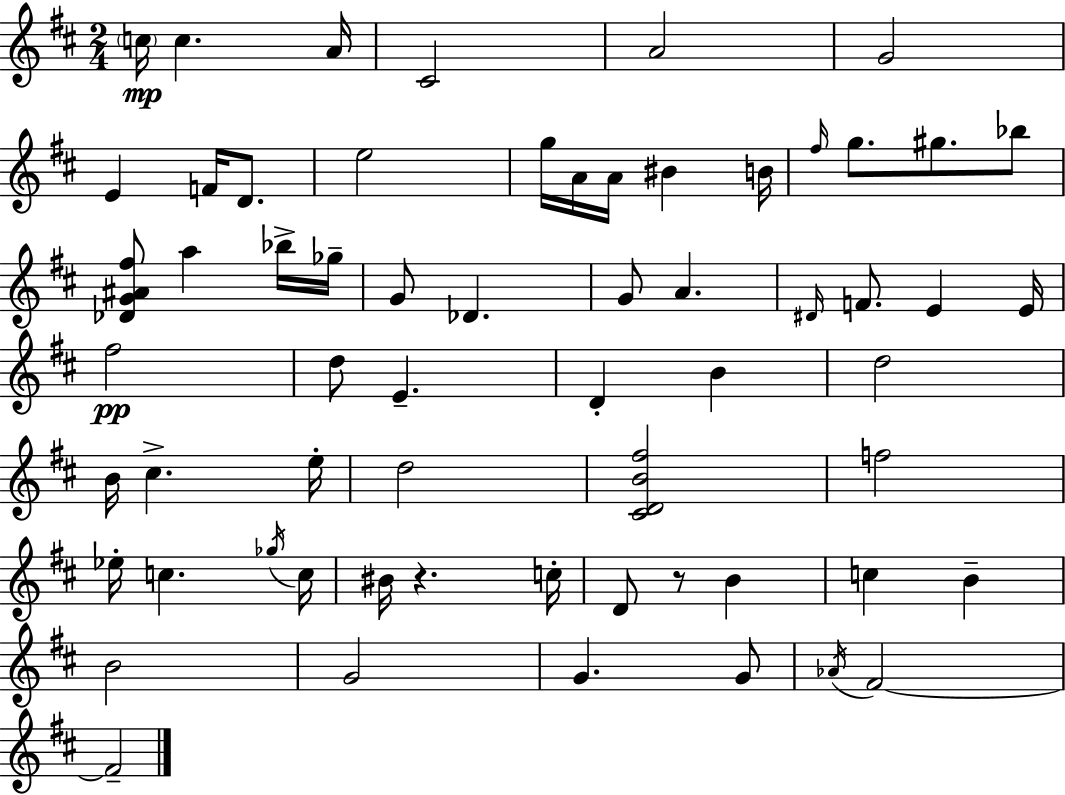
C5/s C5/q. A4/s C#4/h A4/h G4/h E4/q F4/s D4/e. E5/h G5/s A4/s A4/s B#4/q B4/s {F#5/s} G5/e. G#5/e. Bb5/e [Db4,G4,A#4,F#5]/e A5/q Bb5/s Gb5/s G4/e Db4/q. G4/e A4/q. {D#4/s} F4/e. E4/q E4/s F#5/h D5/e E4/q. D4/q B4/q D5/h B4/s C#5/q. E5/s D5/h [C#4,D4,B4,F#5]/h F5/h Eb5/s C5/q. {Gb5/s} C5/s B#4/s R/q. C5/s D4/e R/e B4/q C5/q B4/q B4/h G4/h G4/q. G4/e {Ab4/s} F#4/h F#4/h